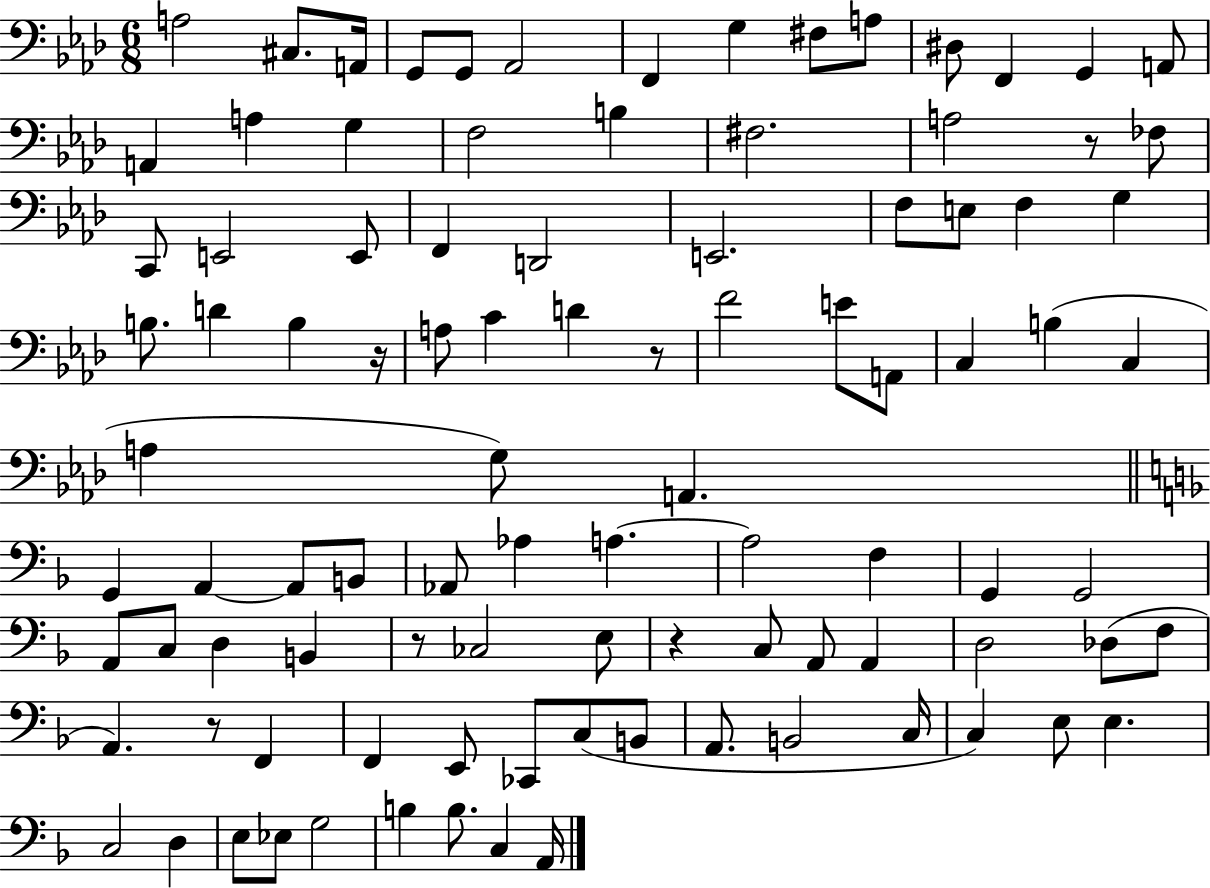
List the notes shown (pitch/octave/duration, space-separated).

A3/h C#3/e. A2/s G2/e G2/e Ab2/h F2/q G3/q F#3/e A3/e D#3/e F2/q G2/q A2/e A2/q A3/q G3/q F3/h B3/q F#3/h. A3/h R/e Fb3/e C2/e E2/h E2/e F2/q D2/h E2/h. F3/e E3/e F3/q G3/q B3/e. D4/q B3/q R/s A3/e C4/q D4/q R/e F4/h E4/e A2/e C3/q B3/q C3/q A3/q G3/e A2/q. G2/q A2/q A2/e B2/e Ab2/e Ab3/q A3/q. A3/h F3/q G2/q G2/h A2/e C3/e D3/q B2/q R/e Cb3/h E3/e R/q C3/e A2/e A2/q D3/h Db3/e F3/e A2/q. R/e F2/q F2/q E2/e Cb2/e C3/e B2/e A2/e. B2/h C3/s C3/q E3/e E3/q. C3/h D3/q E3/e Eb3/e G3/h B3/q B3/e. C3/q A2/s